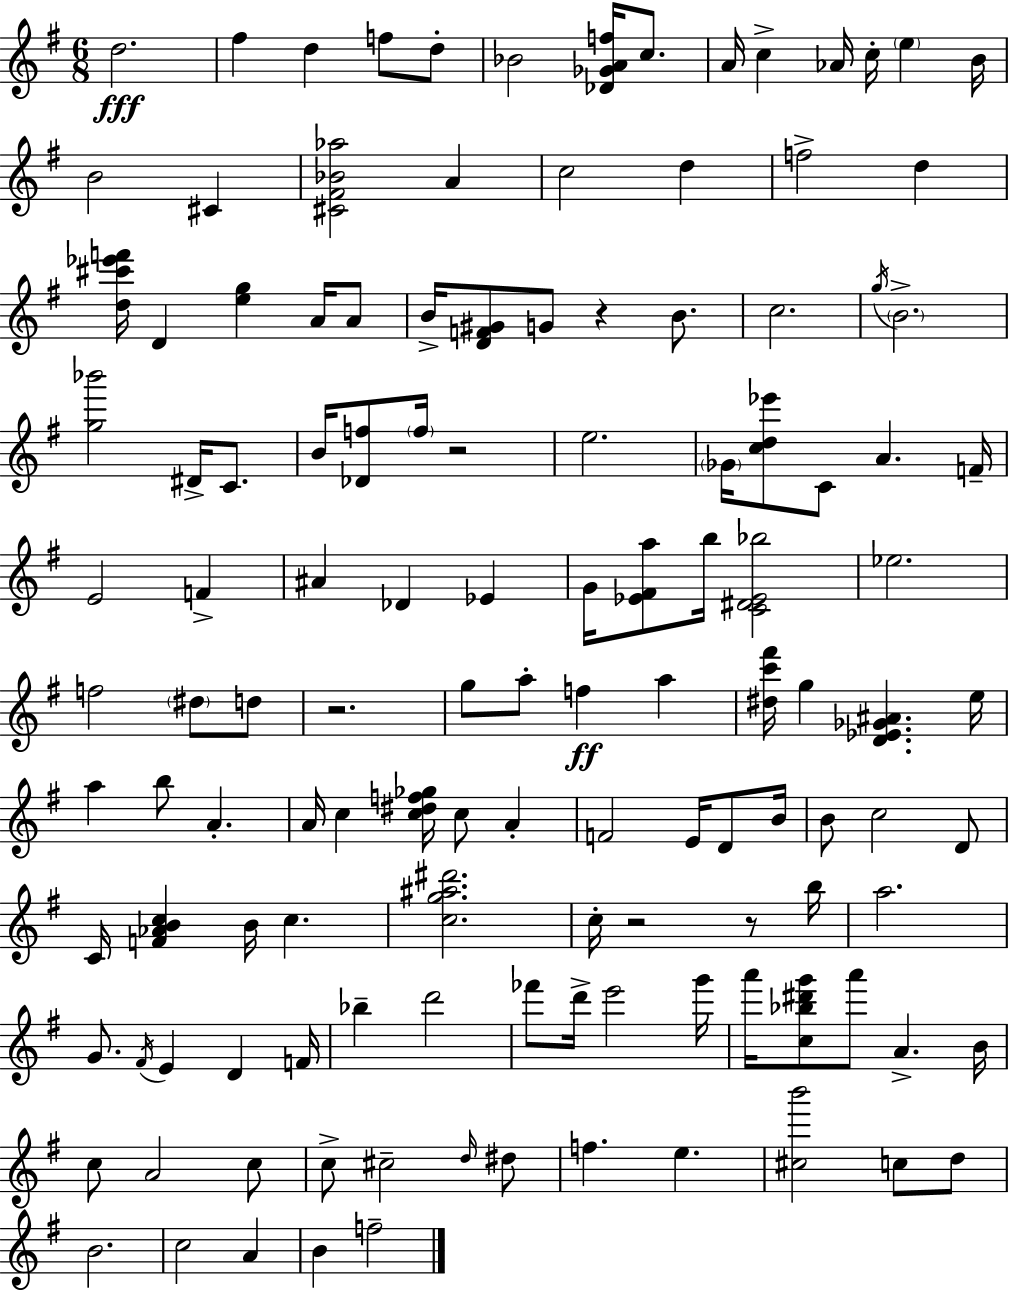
D5/h. F#5/q D5/q F5/e D5/e Bb4/h [Db4,Gb4,A4,F5]/s C5/e. A4/s C5/q Ab4/s C5/s E5/q B4/s B4/h C#4/q [C#4,F#4,Bb4,Ab5]/h A4/q C5/h D5/q F5/h D5/q [D5,C#6,Eb6,F6]/s D4/q [E5,G5]/q A4/s A4/e B4/s [D4,F4,G#4]/e G4/e R/q B4/e. C5/h. {G5/s} B4/h. [G5,Bb6]/h D#4/s C4/e. B4/s [Db4,F5]/e F5/s R/h E5/h. Gb4/s [C5,D5,Eb6]/e C4/e A4/q. F4/s E4/h F4/q A#4/q Db4/q Eb4/q G4/s [Eb4,F#4,A5]/e B5/s [C4,D#4,Eb4,Bb5]/h Eb5/h. F5/h D#5/e D5/e R/h. G5/e A5/e F5/q A5/q [D#5,C6,F#6]/s G5/q [D4,Eb4,Gb4,A#4]/q. E5/s A5/q B5/e A4/q. A4/s C5/q [C5,D#5,F5,Gb5]/s C5/e A4/q F4/h E4/s D4/e B4/s B4/e C5/h D4/e C4/s [F4,Ab4,B4,C5]/q B4/s C5/q. [C5,G5,A#5,D#6]/h. C5/s R/h R/e B5/s A5/h. G4/e. {F#4/s} E4/q D4/q F4/s Bb5/q D6/h Fb6/e D6/s E6/h G6/s A6/s [C5,Bb5,D#6,G6]/e A6/e A4/q. B4/s C5/e A4/h C5/e C5/e C#5/h {D5/s} D#5/e F5/q. E5/q. [C#5,B6]/h C5/e D5/e B4/h. C5/h A4/q B4/q F5/h